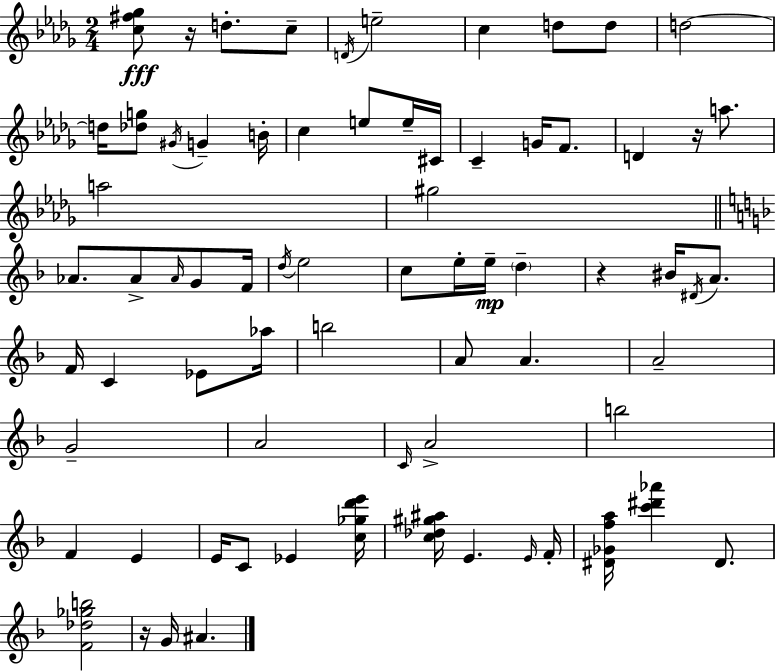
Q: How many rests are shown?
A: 4